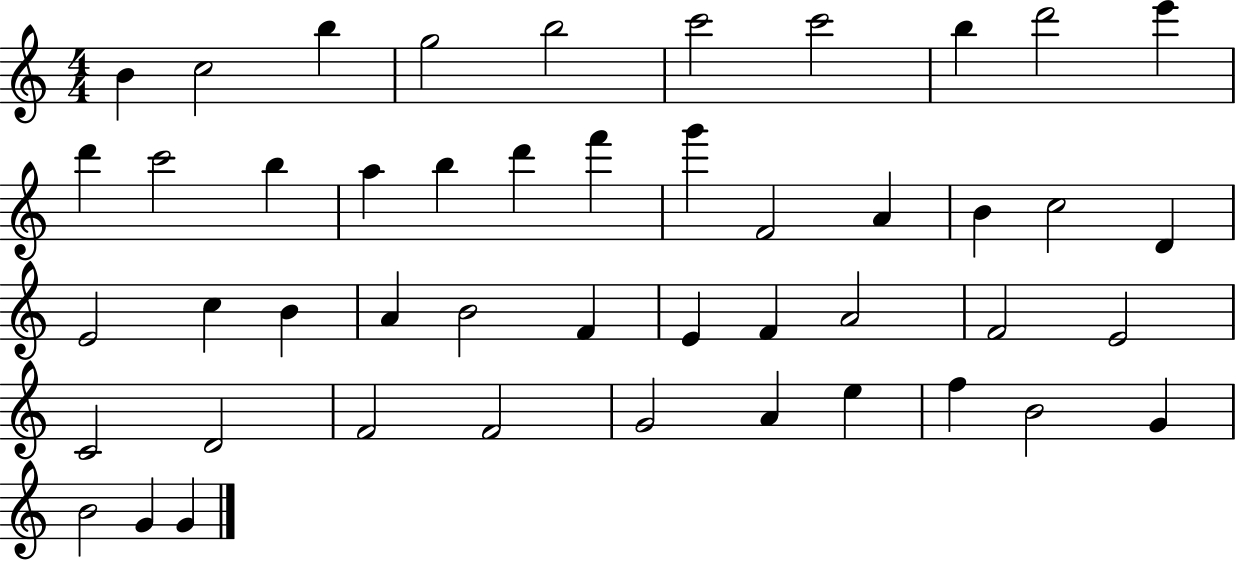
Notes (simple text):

B4/q C5/h B5/q G5/h B5/h C6/h C6/h B5/q D6/h E6/q D6/q C6/h B5/q A5/q B5/q D6/q F6/q G6/q F4/h A4/q B4/q C5/h D4/q E4/h C5/q B4/q A4/q B4/h F4/q E4/q F4/q A4/h F4/h E4/h C4/h D4/h F4/h F4/h G4/h A4/q E5/q F5/q B4/h G4/q B4/h G4/q G4/q